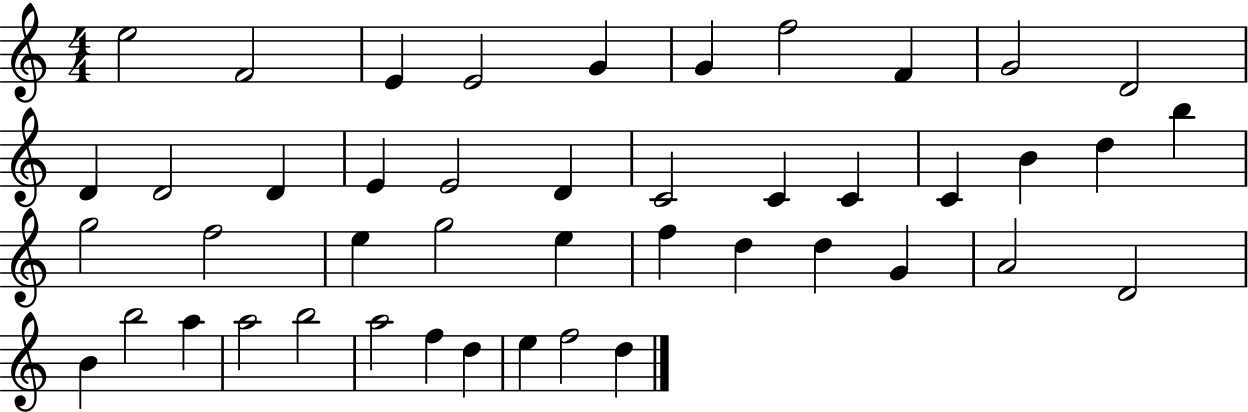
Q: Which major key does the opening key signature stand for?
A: C major